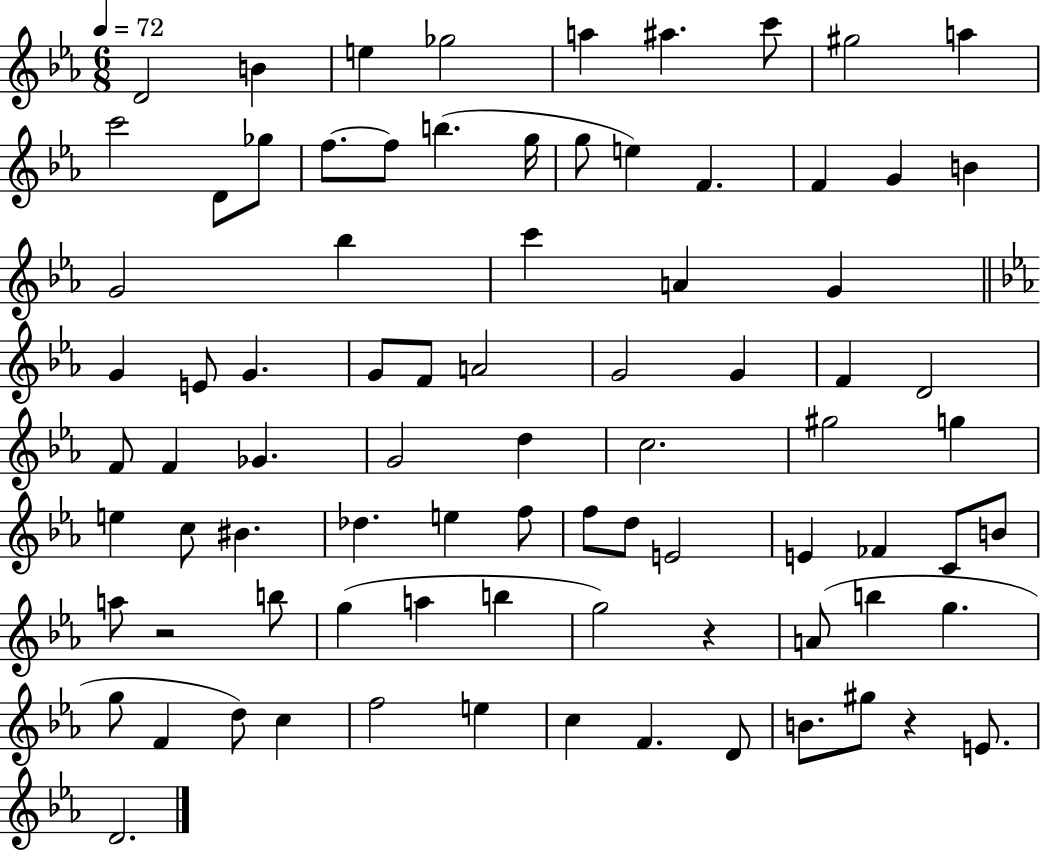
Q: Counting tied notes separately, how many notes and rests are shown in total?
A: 83